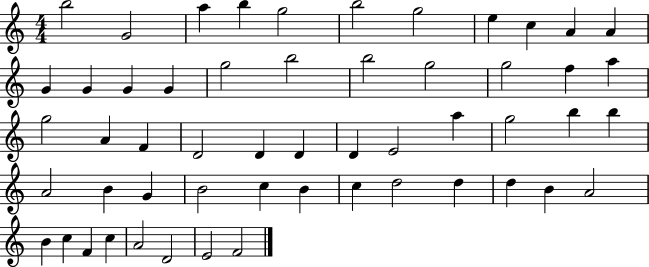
B5/h G4/h A5/q B5/q G5/h B5/h G5/h E5/q C5/q A4/q A4/q G4/q G4/q G4/q G4/q G5/h B5/h B5/h G5/h G5/h F5/q A5/q G5/h A4/q F4/q D4/h D4/q D4/q D4/q E4/h A5/q G5/h B5/q B5/q A4/h B4/q G4/q B4/h C5/q B4/q C5/q D5/h D5/q D5/q B4/q A4/h B4/q C5/q F4/q C5/q A4/h D4/h E4/h F4/h